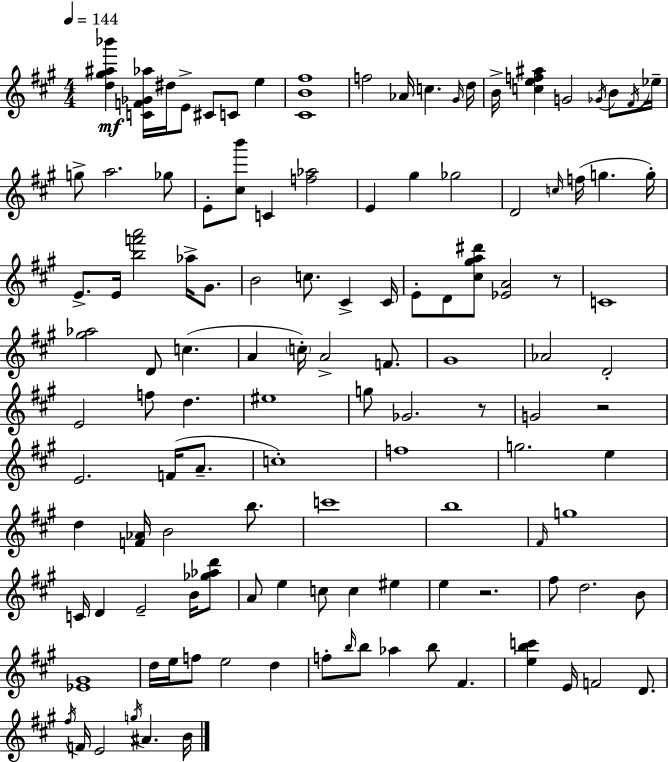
X:1
T:
M:4/4
L:1/8
Q:1/4=144
K:A
!mf![dg^a_b']2 [=C=F_G_a]/2 ^d/2 !accent!E ^C =C e2 | [CBf]8 | =f4 _A/2 =c3 {G/2} d/2 | !accent!B/2 [=ce=f^a]2 =G4 {/_G/2} B {/^F/2} !tenuto!_e/2 |
!accent!=g a6 _g | .E [cb'] =C2 [=f_a]4 | E2 g2 _g4 | D4 {=c/2} (=f/2 =g3 .=g/2) |
!accent!E3/2 E/2 [b=f'a']4 !accent!_a/2 G3/2 | B4 =c3/2 !accent!^C2 ^C/2 | .E D [cga^d'] [_EA]4 z | =C8 |
[g_a]4 D (=c3 | A2 .=c/2) !accent!A4 =F3/2 | G8 | _A4 .D4 |
E4 =f d3 | ^e8 | =g _G6 z | =G4 z4 |
E6 (=F/2 !tenuto!A3/2 | .=c8) | =f8 | =g6 e2 |
d2 [=F_A]/2 B4 b3/2 | =c'8 | b8 | {F/2} =g8 |
=C/2 D2 !tenuto!E4 B/2 [_g_ad'] | A e2 =c =c2 ^e2 | e2 z6 | f d6 B |
[_EG]8 | d/2 e/2 =f e4 d2 | .=f {b/2} b _a2 b ^F3 | [eb=c']2 E/2 =F4 D3/2 |
{/f/2} =F/2 E4 {/=g/2} ^A3 B/2 |]